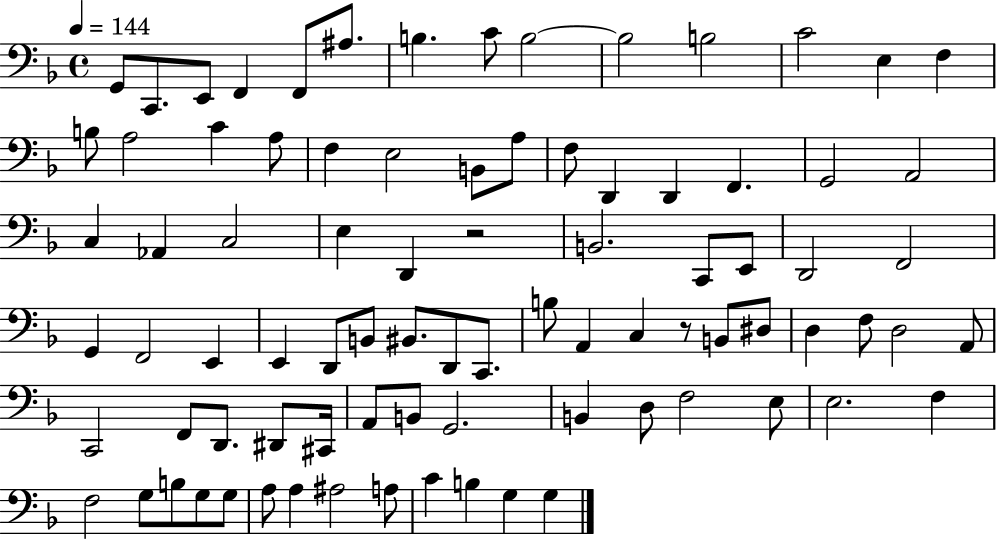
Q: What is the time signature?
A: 4/4